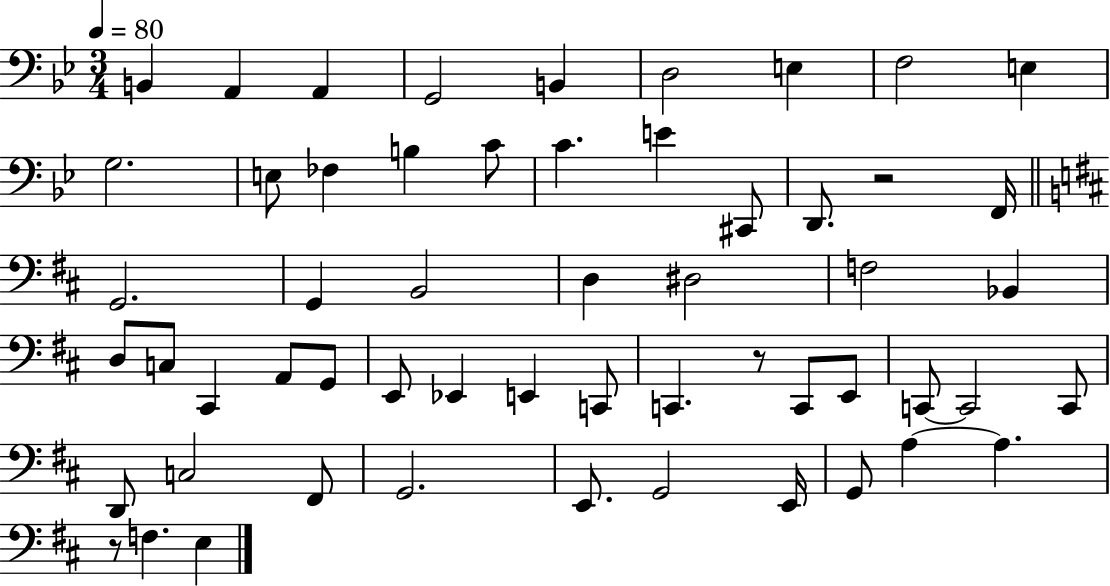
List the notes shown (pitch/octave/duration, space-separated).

B2/q A2/q A2/q G2/h B2/q D3/h E3/q F3/h E3/q G3/h. E3/e Fb3/q B3/q C4/e C4/q. E4/q C#2/e D2/e. R/h F2/s G2/h. G2/q B2/h D3/q D#3/h F3/h Bb2/q D3/e C3/e C#2/q A2/e G2/e E2/e Eb2/q E2/q C2/e C2/q. R/e C2/e E2/e C2/e C2/h C2/e D2/e C3/h F#2/e G2/h. E2/e. G2/h E2/s G2/e A3/q A3/q. R/e F3/q. E3/q